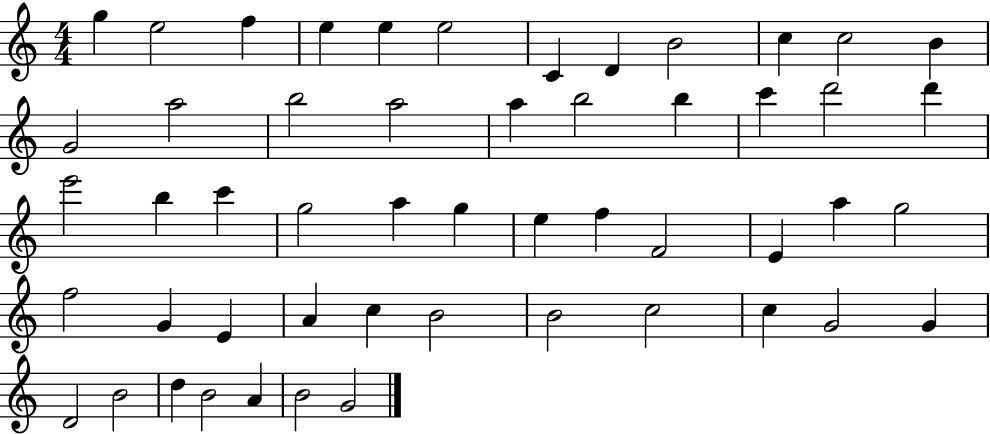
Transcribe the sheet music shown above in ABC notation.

X:1
T:
M:4/4
L:1/8
K:C
g2 e4 f2 | e2 e2 e4 | C2 D2 B4 | c2 c4 B2 |
G4 a4 | b4 a4 | a2 b4 b2 | c'2 d'4 d'2 |
e'4 b2 c'2 | g4 a2 g2 | e2 f2 F4 | E2 a2 g4 |
f4 G2 E2 | A2 c2 B4 | B4 c4 | c2 G4 G2 |
D4 B4 | d2 B4 A2 | B4 G4 |]